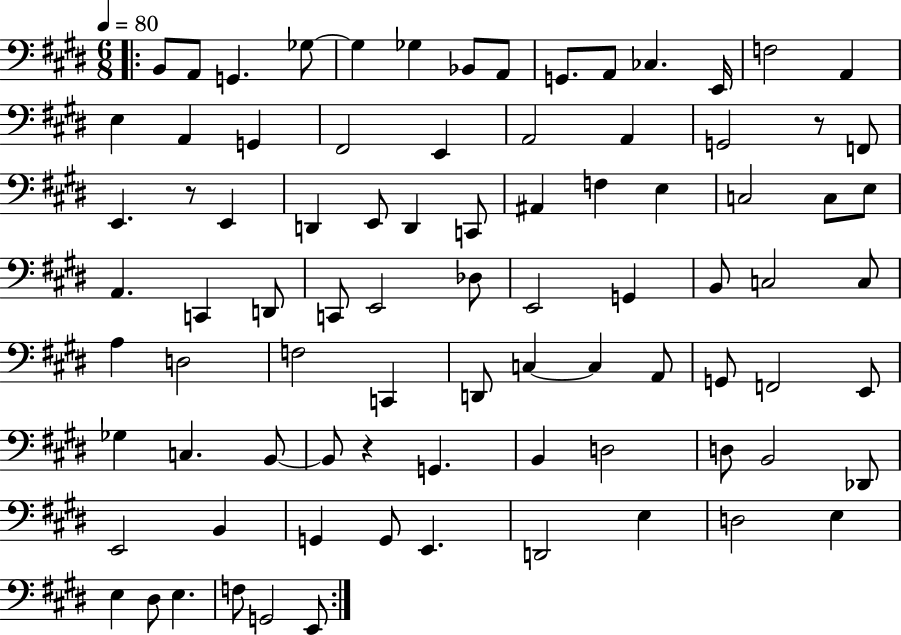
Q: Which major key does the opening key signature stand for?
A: E major